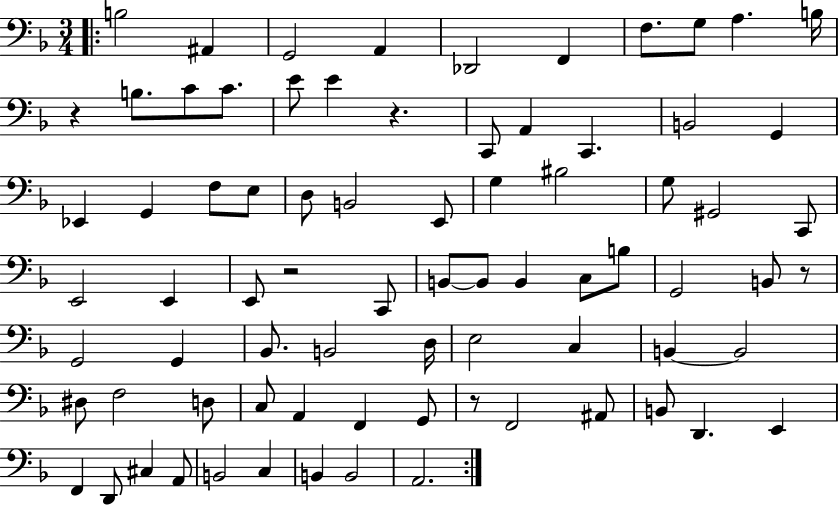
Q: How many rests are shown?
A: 5